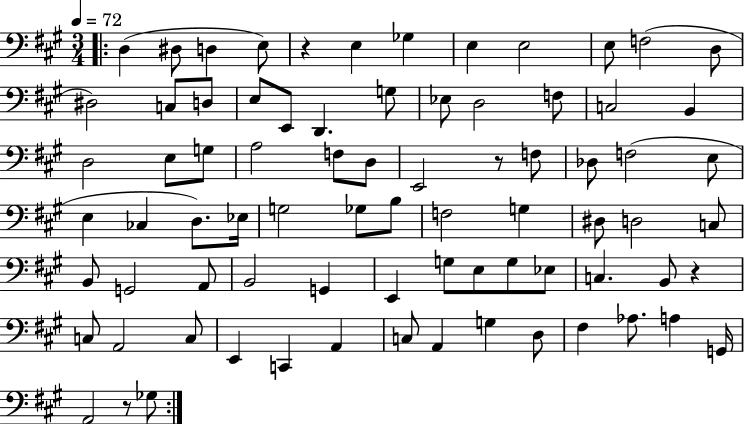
X:1
T:
M:3/4
L:1/8
Q:1/4=72
K:A clef=bass
|: (D,2 ^D, =D,2 E,) | z2 E,2 _G,2 | E,2 E,4 | E, (=F,4 D, |
^D,4) =C, =D, | E, E,, D,,3 =G, | _E, D,4 =F, | =C,4 B,,2 |
D,4 E, =G, | A,4 =F, D, | E,,4 z =F, | _D, (=F,4 E, |
E,2 _C,2 D,3/2) _E,/2 | =G,4 _G, B, | =F,4 =G,2 | ^D, =D,4 =C, |
B,, =G,,4 A,, | B,,4 =G,,2 | E,,2 =G, E, =G, _E, | =C,3 B,, z2 |
=C, A,,4 =C, | E,,2 =C,,2 A,,2 | =C, A,,2 =G,2 D, | F,2 _A,3/2 =A,2 =G,,/2 |
A,,4 z _G, :|